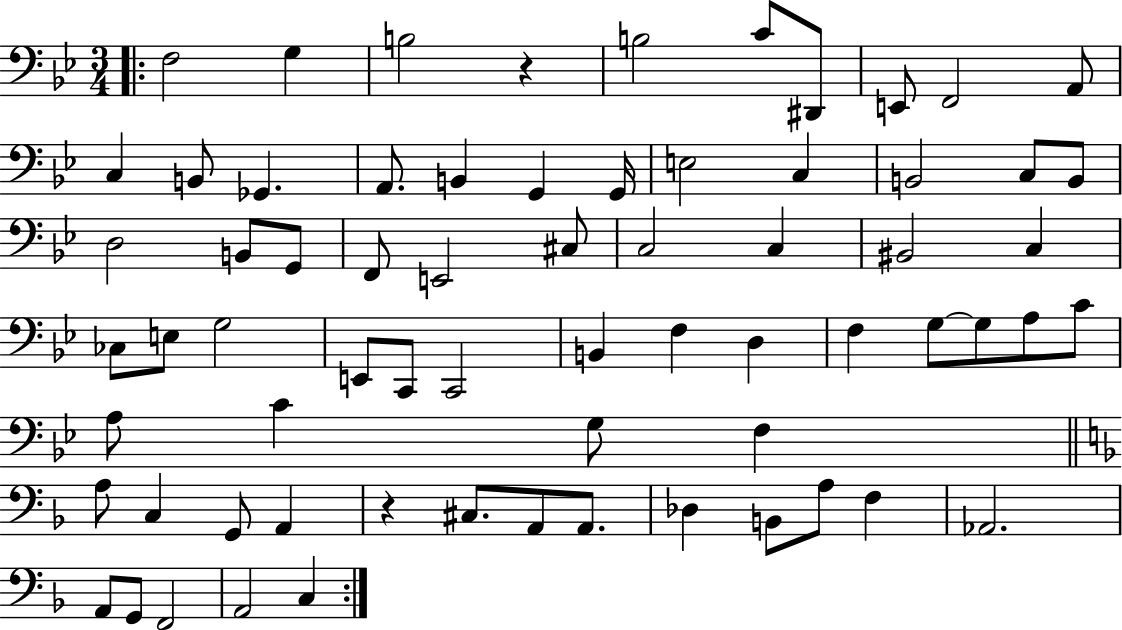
F3/h G3/q B3/h R/q B3/h C4/e D#2/e E2/e F2/h A2/e C3/q B2/e Gb2/q. A2/e. B2/q G2/q G2/s E3/h C3/q B2/h C3/e B2/e D3/h B2/e G2/e F2/e E2/h C#3/e C3/h C3/q B#2/h C3/q Cb3/e E3/e G3/h E2/e C2/e C2/h B2/q F3/q D3/q F3/q G3/e G3/e A3/e C4/e A3/e C4/q G3/e F3/q A3/e C3/q G2/e A2/q R/q C#3/e. A2/e A2/e. Db3/q B2/e A3/e F3/q Ab2/h. A2/e G2/e F2/h A2/h C3/q